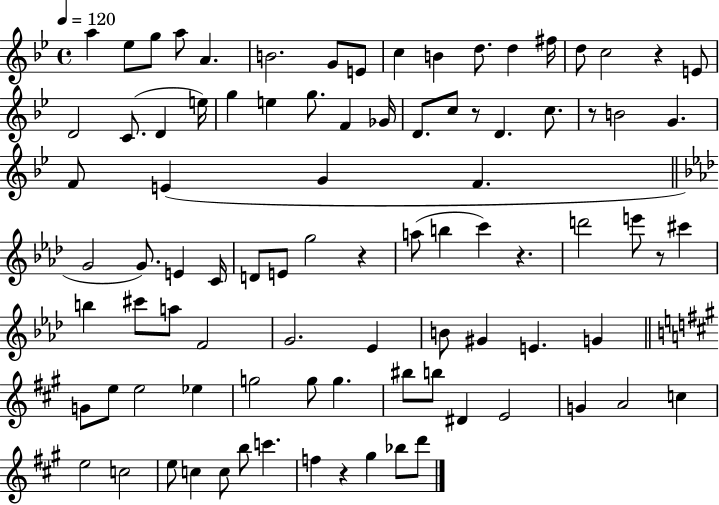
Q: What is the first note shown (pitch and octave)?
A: A5